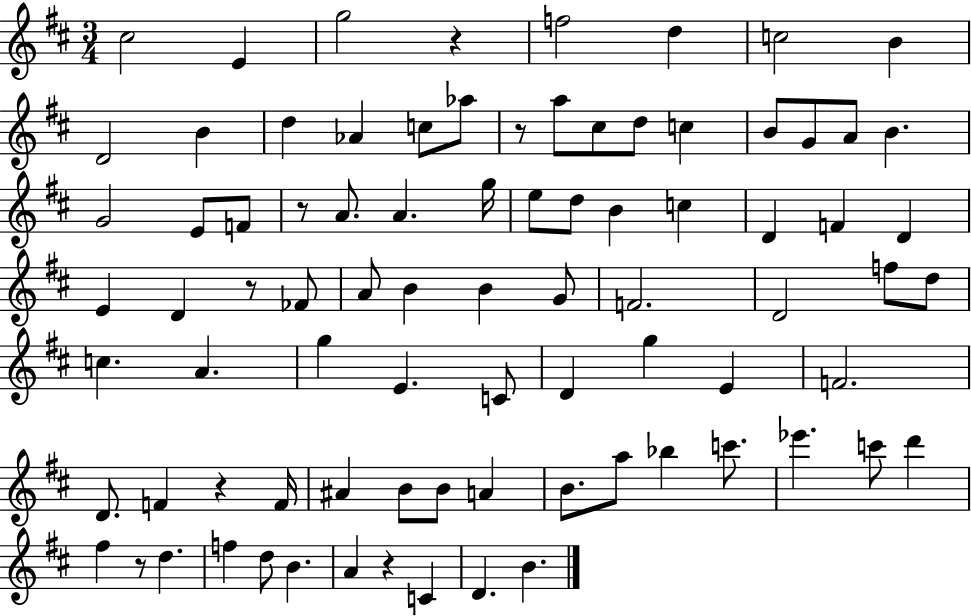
C#5/h E4/q G5/h R/q F5/h D5/q C5/h B4/q D4/h B4/q D5/q Ab4/q C5/e Ab5/e R/e A5/e C#5/e D5/e C5/q B4/e G4/e A4/e B4/q. G4/h E4/e F4/e R/e A4/e. A4/q. G5/s E5/e D5/e B4/q C5/q D4/q F4/q D4/q E4/q D4/q R/e Fb4/e A4/e B4/q B4/q G4/e F4/h. D4/h F5/e D5/e C5/q. A4/q. G5/q E4/q. C4/e D4/q G5/q E4/q F4/h. D4/e. F4/q R/q F4/s A#4/q B4/e B4/e A4/q B4/e. A5/e Bb5/q C6/e. Eb6/q. C6/e D6/q F#5/q R/e D5/q. F5/q D5/e B4/q. A4/q R/q C4/q D4/q. B4/q.